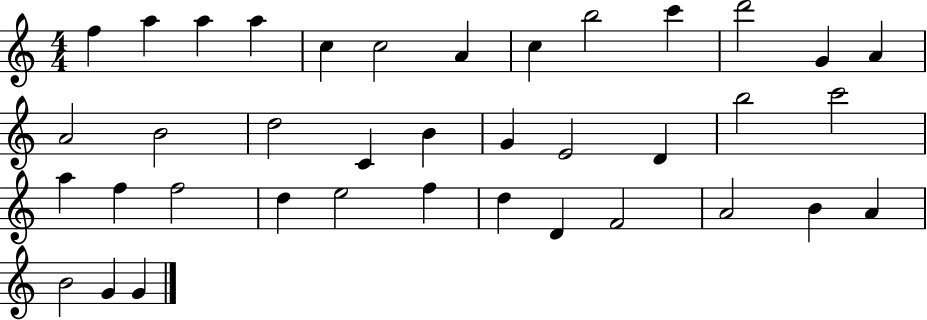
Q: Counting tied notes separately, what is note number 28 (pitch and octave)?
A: E5